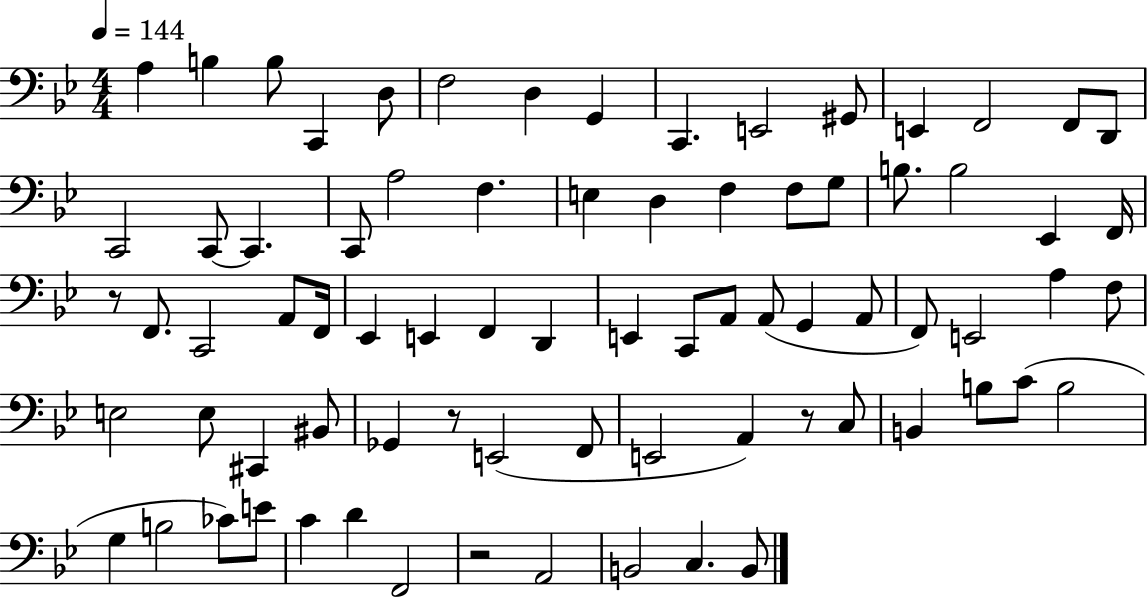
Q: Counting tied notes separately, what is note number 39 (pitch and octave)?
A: E2